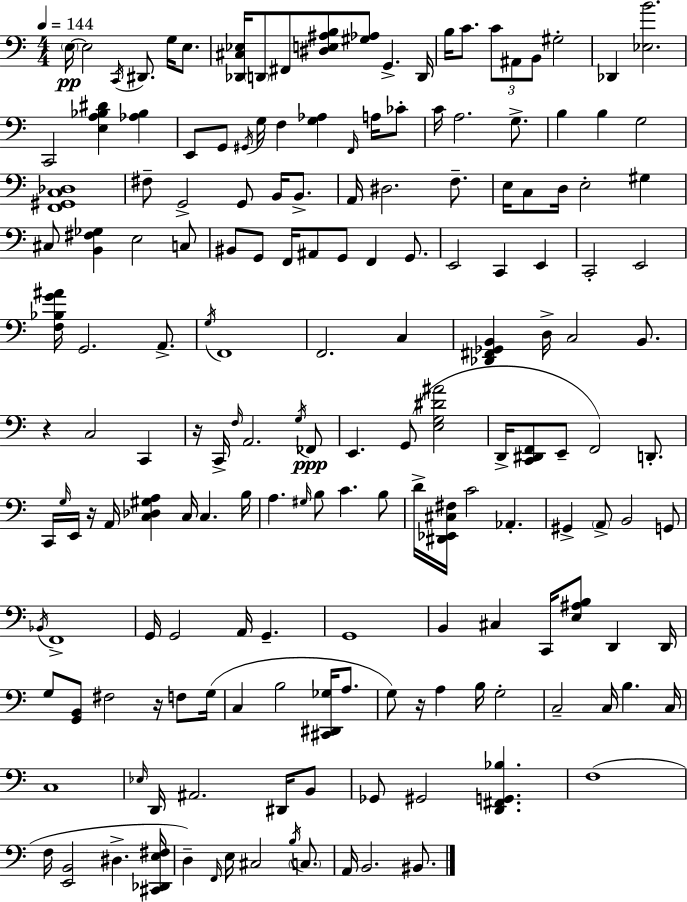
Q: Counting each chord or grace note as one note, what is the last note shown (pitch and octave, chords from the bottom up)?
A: B#2